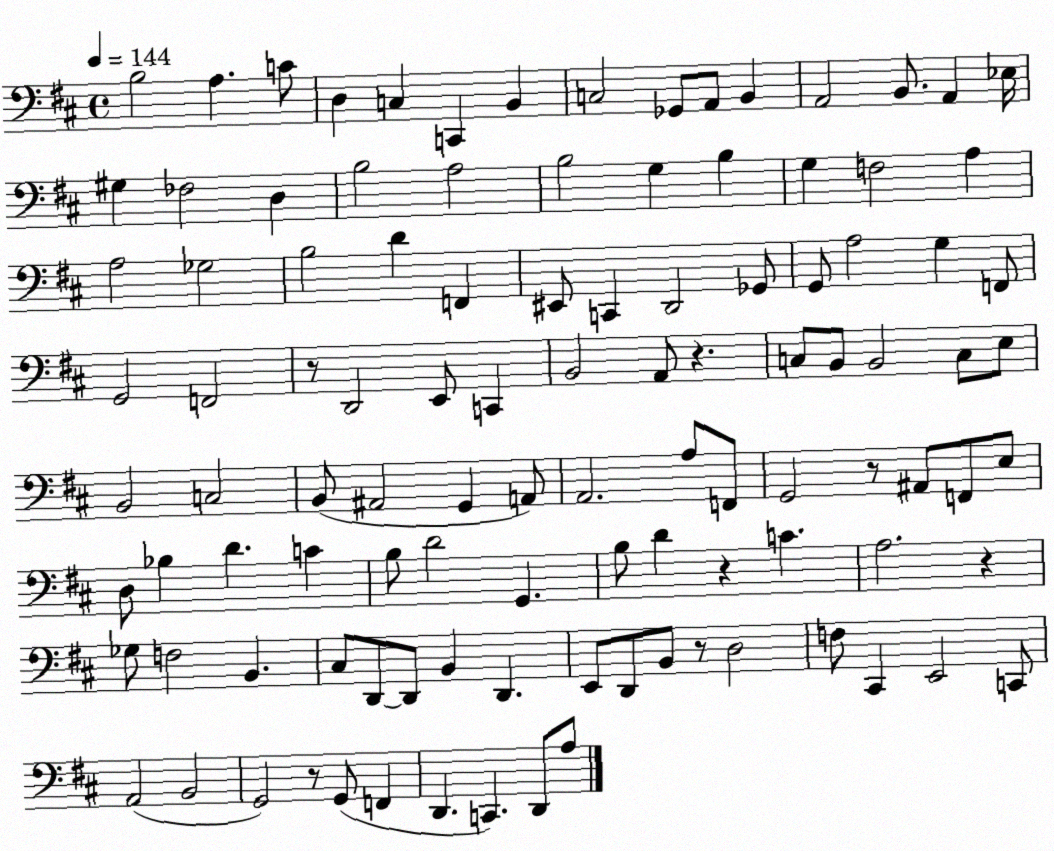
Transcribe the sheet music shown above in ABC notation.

X:1
T:
M:C
L:1/8
Q:1/4=144
K:D clef=bass
B,4 A,3 =C | D,2 =C,2 =C,,2 B,,2 | =C,4 _G,, A,, B,,2 | A,,4 B,,3/2 A,,2 _E,/2 |
^G,2 _F,4 D,2 | B,4 A,4 | B,4 G,2 B,2 | G,2 =F,4 A,2 |
A,4 _G,4 | B,4 D2 =F,,2 | ^E,, =C,,2 D,,4 _G,, | G,, A,4 G,2 =F,, |
G,,4 =F,,4 | z D,,4 E,, =C,,2 | B,,4 A,, z3 | =C, B,, B,,4 =C, E, |
B,,4 =C,4 | (B,, ^A,,4 G,,2 =A,,) | A,,6 A, =F,, | G,,4 z ^A,, =F,, E, |
D, _B,2 D3 =C2 | B, D4 G,,3 | B, D2 z2 =C3 | A,6 z2 |
_G, =F,4 B,,3 | C, D,,- D,, B,,2 D,,3 | E,, D,, B,, z D,4 | =F, C,,2 E,,4 =C,, |
(A,,4 B,,4 | G,,4) z (G,, =F,,2 | D,,3 =C,,3) D,, A, |]